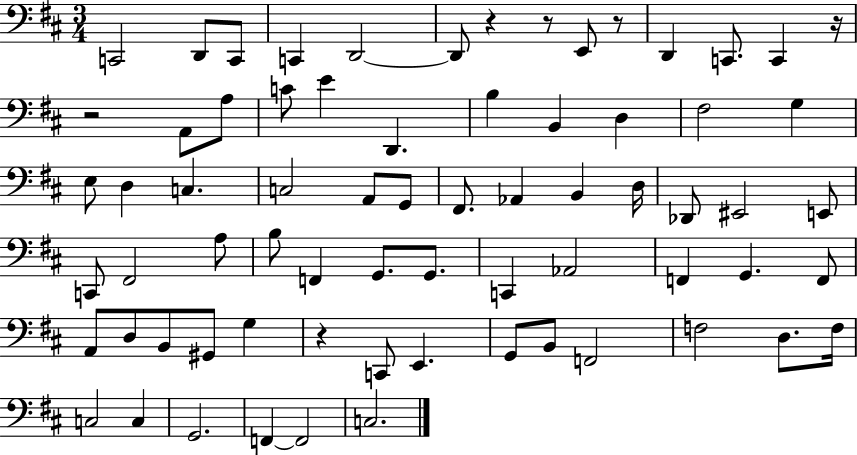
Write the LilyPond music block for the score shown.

{
  \clef bass
  \numericTimeSignature
  \time 3/4
  \key d \major
  c,2 d,8 c,8 | c,4 d,2~ | d,8 r4 r8 e,8 r8 | d,4 c,8. c,4 r16 | \break r2 a,8 a8 | c'8 e'4 d,4. | b4 b,4 d4 | fis2 g4 | \break e8 d4 c4. | c2 a,8 g,8 | fis,8. aes,4 b,4 d16 | des,8 eis,2 e,8 | \break c,8 fis,2 a8 | b8 f,4 g,8. g,8. | c,4 aes,2 | f,4 g,4. f,8 | \break a,8 d8 b,8 gis,8 g4 | r4 c,8 e,4. | g,8 b,8 f,2 | f2 d8. f16 | \break c2 c4 | g,2. | f,4~ f,2 | c2. | \break \bar "|."
}